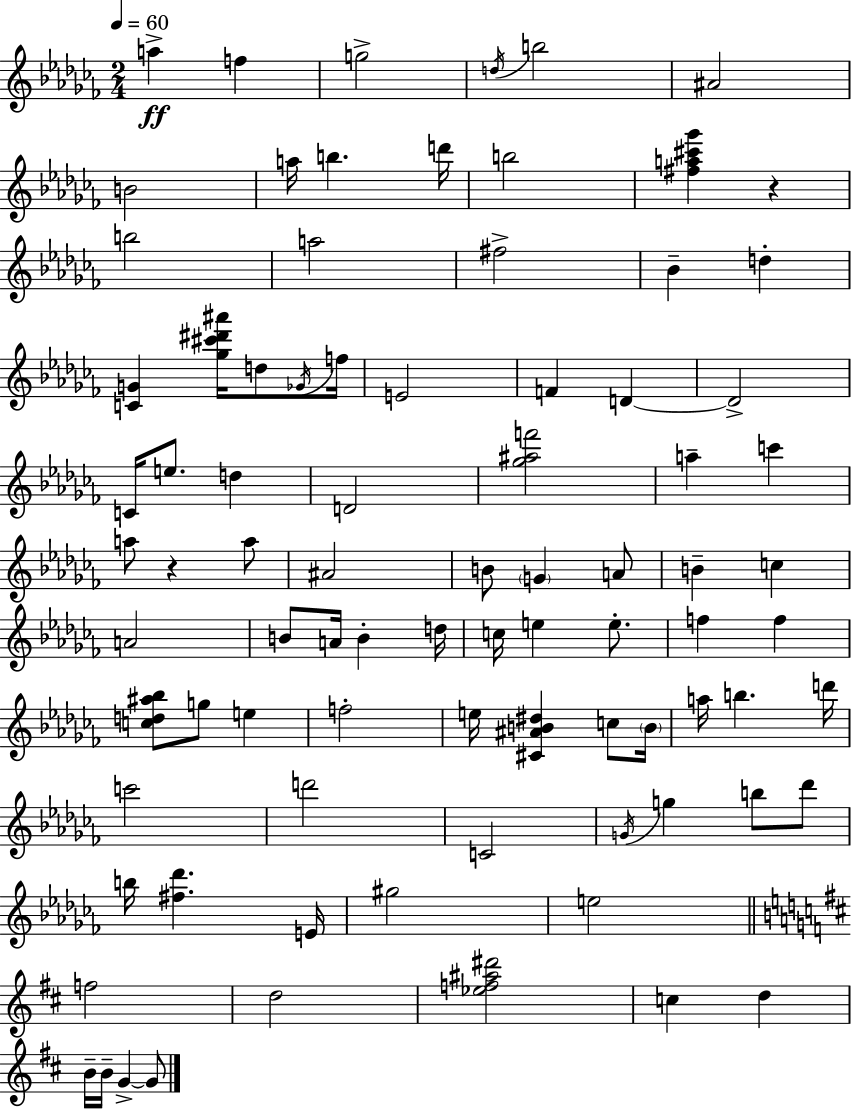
{
  \clef treble
  \numericTimeSignature
  \time 2/4
  \key aes \minor
  \tempo 4 = 60
  a''4->\ff f''4 | g''2-> | \acciaccatura { d''16 } b''2 | ais'2 | \break b'2 | a''16 b''4. d'''16 | b''2 | <fis'' a'' cis''' ges'''>4 r4 | \break b''2 | a''2 | fis''2-> | bes'4-- d''4-. | \break <c' g'>4 <ges'' cis''' dis''' ais'''>16 d''8 \acciaccatura { ges'16 } f''16 | e'2 | f'4 d'4~ | d'2-> | \break c'16 e''8. d''4 | d'2 | <ges'' ais'' f'''>2 | a''4-- c'''4 | \break a''8 r4 a''8 | ais'2 | b'8 \parenthesize g'4 a'8 | b'4-- c''4 | \break a'2 | b'8 a'16 b'4-. d''16 | c''16 e''4 e''8.-. | f''4 f''4 | \break <c'' d'' ais'' bes''>8 g''8 e''4 | f''2-. | e''16 <cis' ais' b' dis''>4 c''8 \parenthesize b'16 | a''16 b''4. d'''16 | \break c'''2 | d'''2 | c'2 | \acciaccatura { g'16 } g''4 b''8 des'''8 | \break b''16 <fis'' des'''>4. e'16 | gis''2 | e''2 | \bar "||" \break \key b \minor f''2 | d''2 | <ees'' f'' ais'' dis'''>2 | c''4 d''4 | \break b'16-- b'16-- g'4->~ g'8 | \bar "|."
}